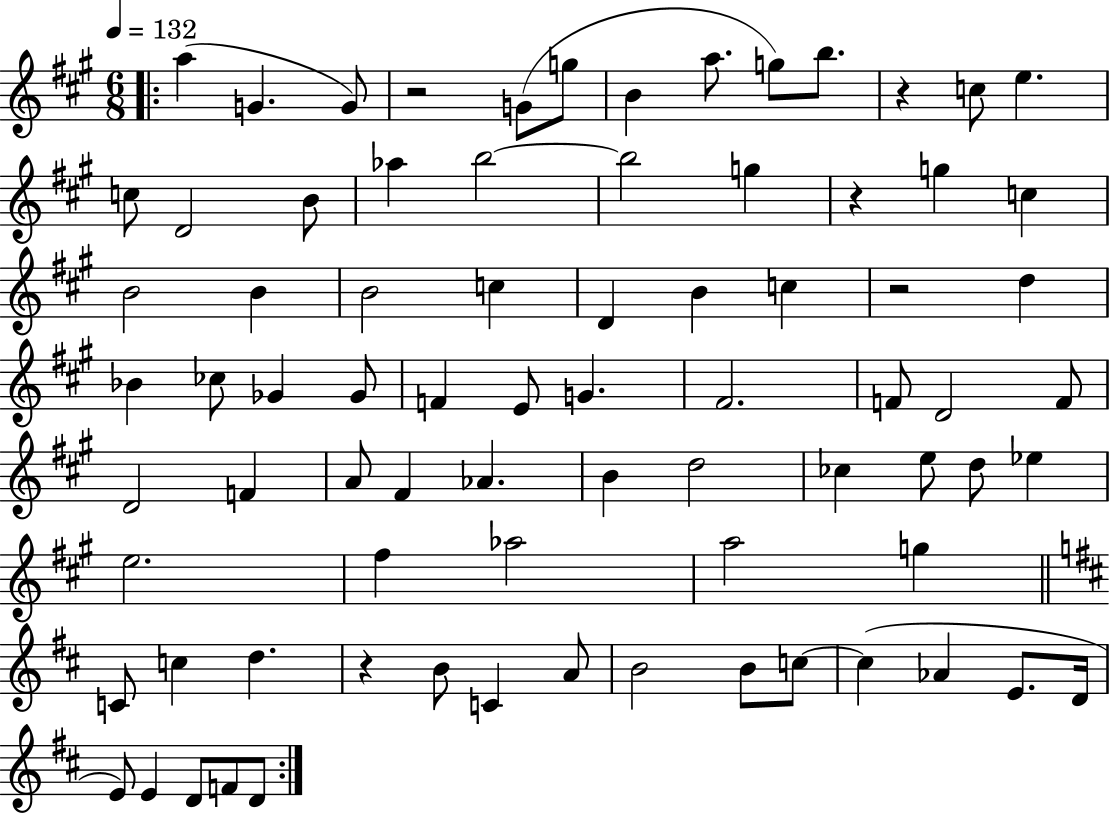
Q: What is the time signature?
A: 6/8